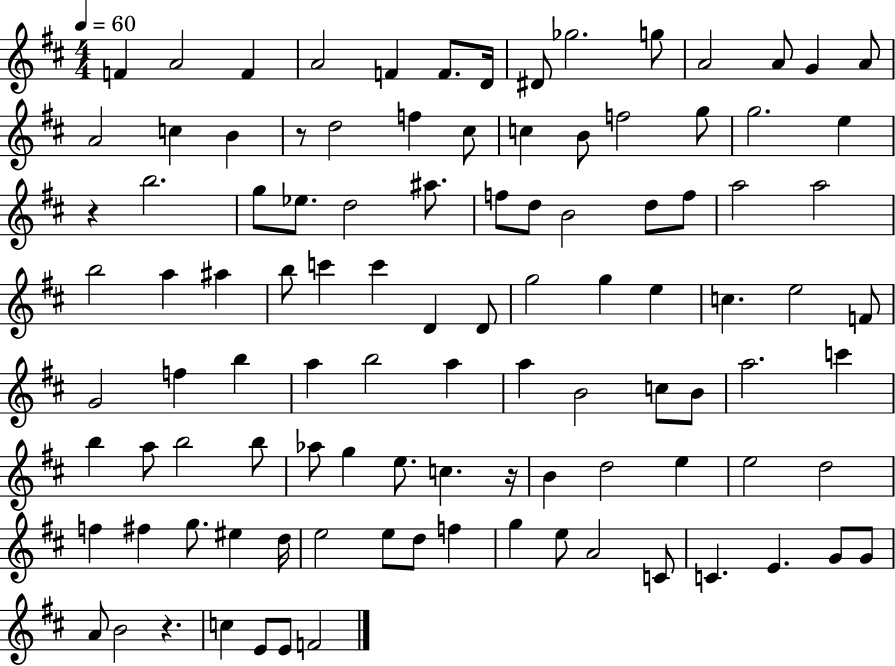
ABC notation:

X:1
T:
M:4/4
L:1/8
Q:1/4=60
K:D
=F2 A4 =F2 | A4 =F2 =F3/2 D/2 | ^D _g6 =g | A4 A G2 A |
A4 =c2 B2 | z d4 =f2 c | =c2 B =f4 g | g6 e2 |
z2 b6 | g _e3/2 d4 ^a3/2 | =f d B4 d =f | a4 a4 |
b4 a2 ^a2 | b =c'2 =c'2 D2 D | g4 g2 e2 | =c3 e4 =F |
G4 =f2 b2 | a2 b4 a2 | a2 B4 =c B | a6 =c'2 |
b2 a b4 b | _a g2 e3/2 =c3 z/2 | B2 d4 e2 | e4 d4 |
=f2 ^f2 g3/2 ^e2 d/2 | e4 e d =f2 | g2 e A4 =C | =C3 E3 G G |
A B4 z3 | =c2 E E =F4 |]